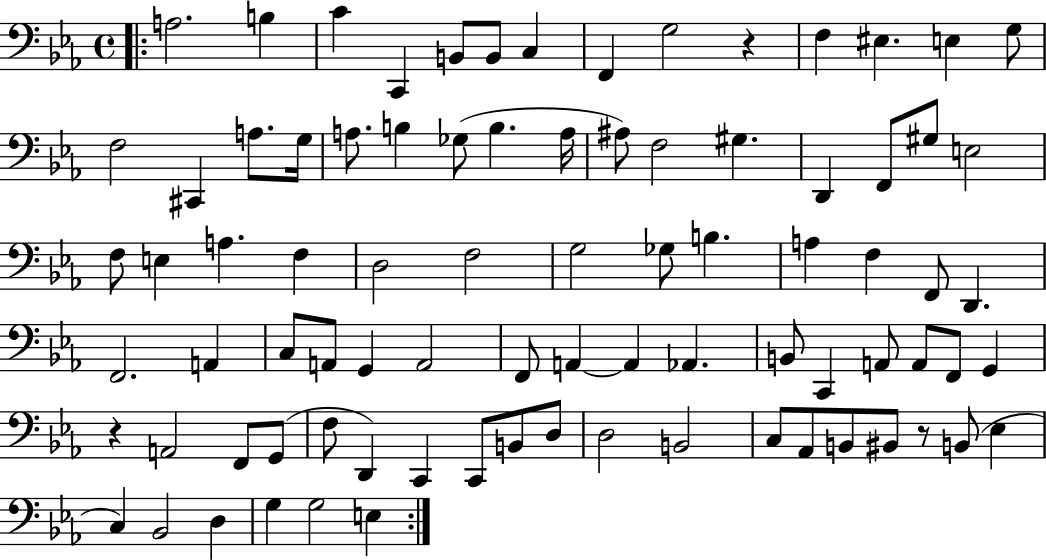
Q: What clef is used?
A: bass